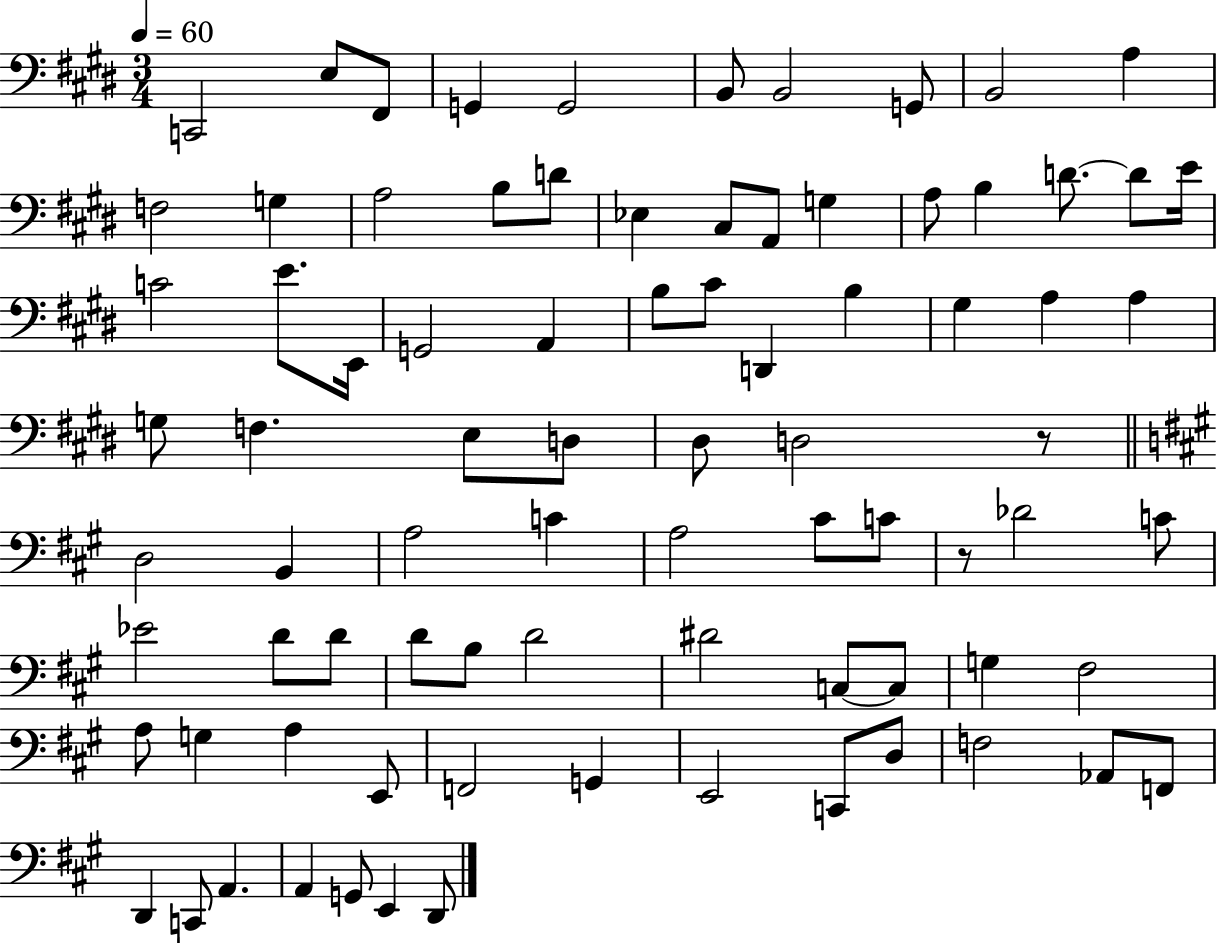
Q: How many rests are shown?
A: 2